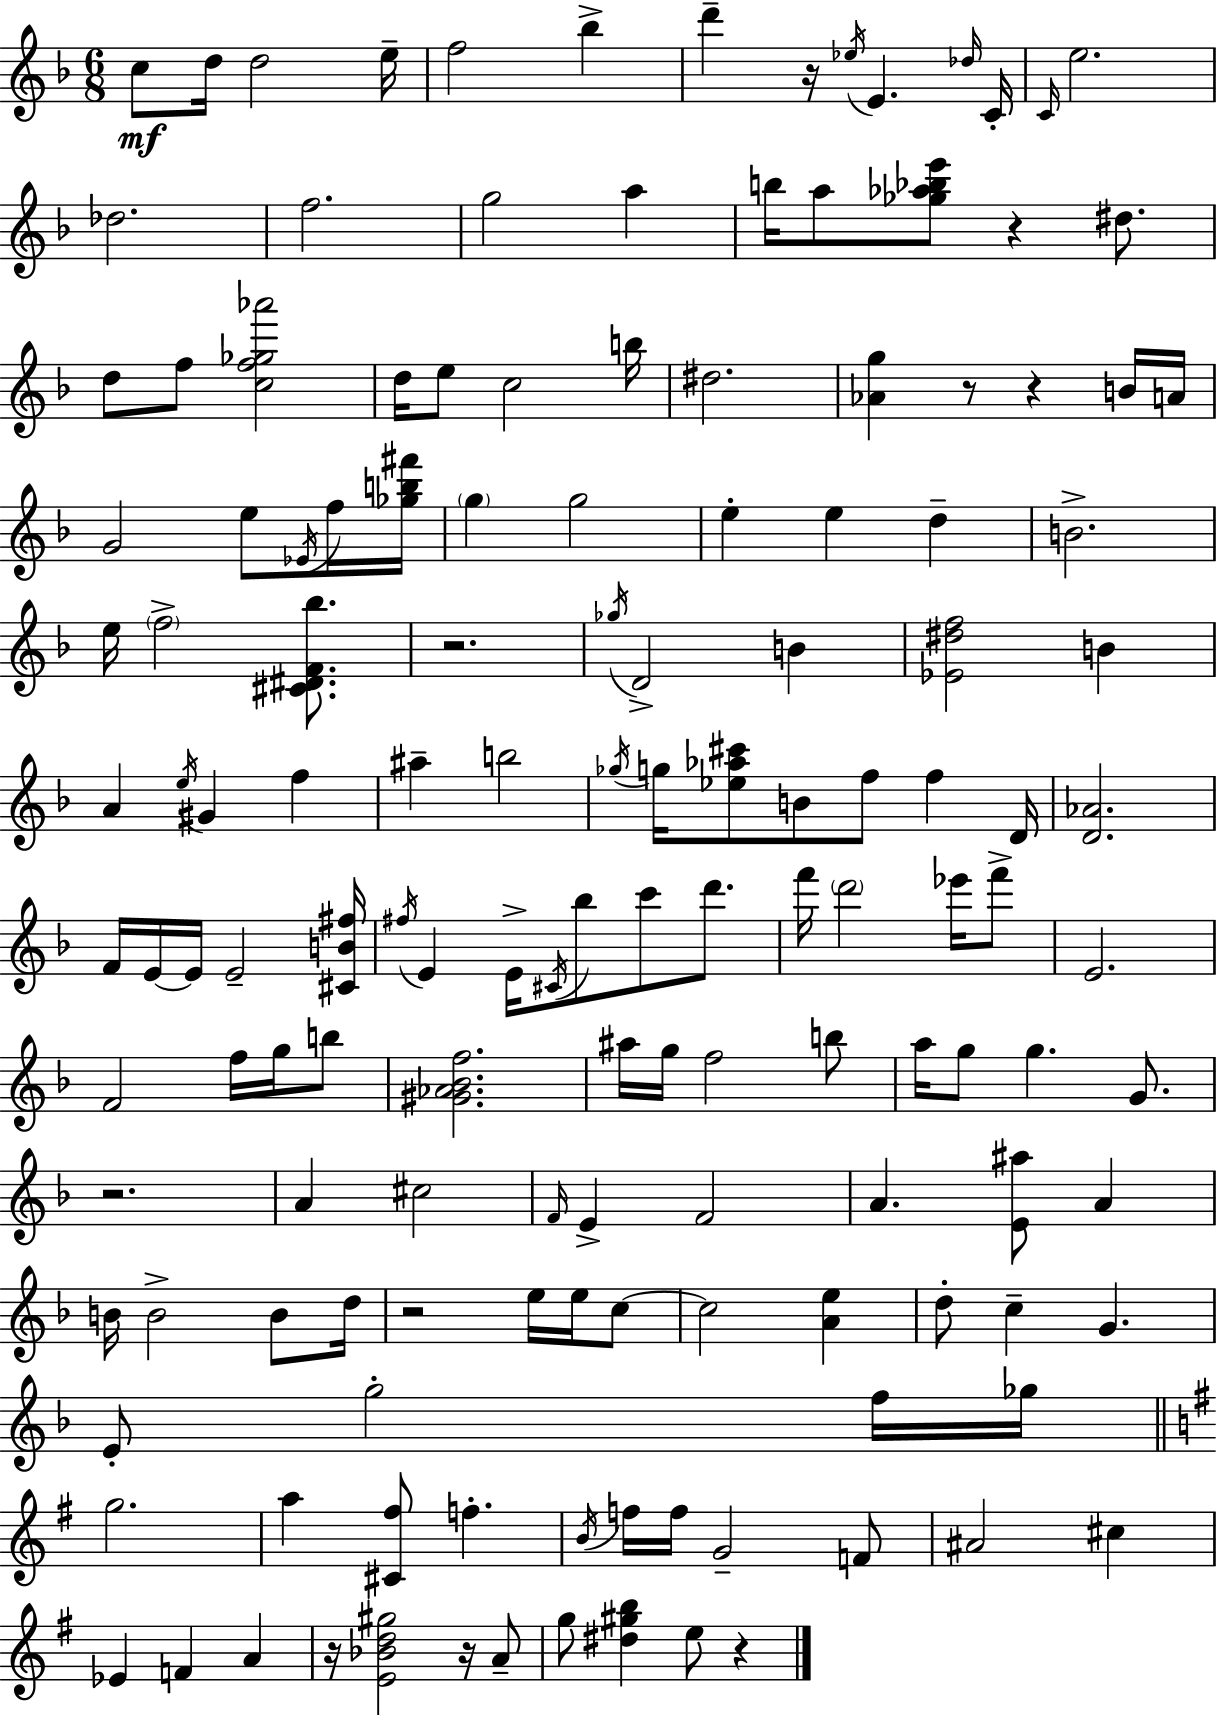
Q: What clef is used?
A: treble